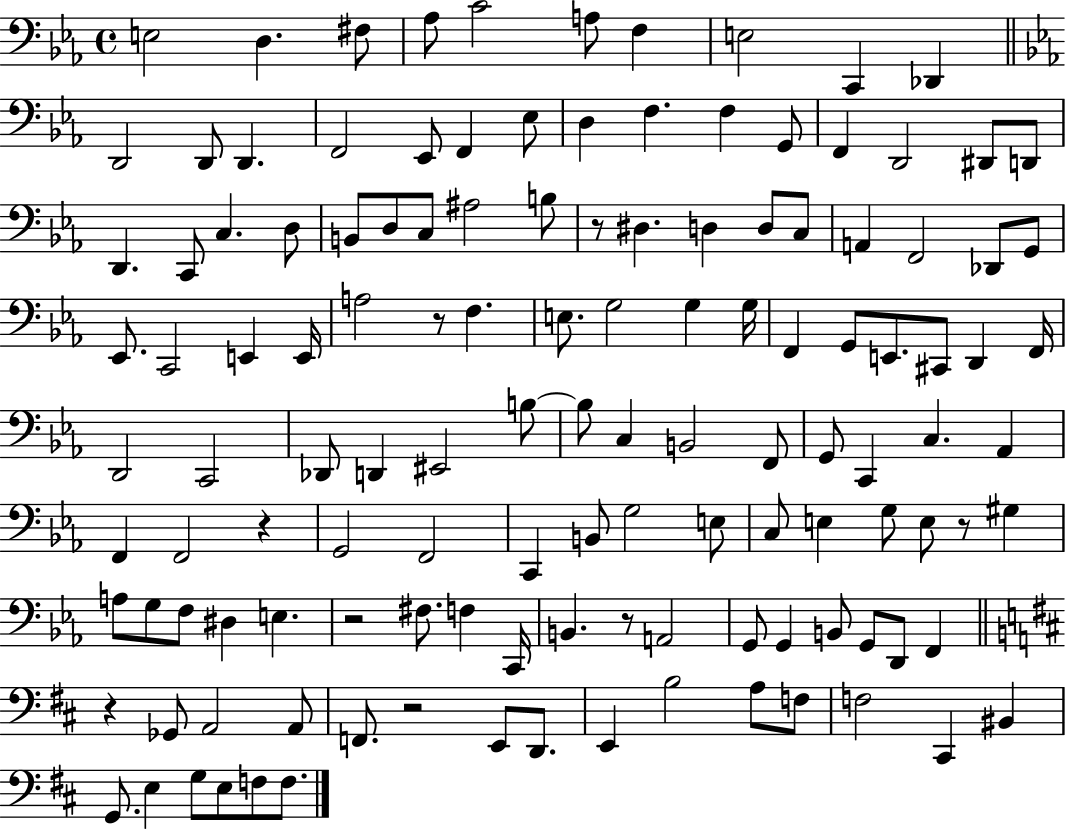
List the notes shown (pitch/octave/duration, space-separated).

E3/h D3/q. F#3/e Ab3/e C4/h A3/e F3/q E3/h C2/q Db2/q D2/h D2/e D2/q. F2/h Eb2/e F2/q Eb3/e D3/q F3/q. F3/q G2/e F2/q D2/h D#2/e D2/e D2/q. C2/e C3/q. D3/e B2/e D3/e C3/e A#3/h B3/e R/e D#3/q. D3/q D3/e C3/e A2/q F2/h Db2/e G2/e Eb2/e. C2/h E2/q E2/s A3/h R/e F3/q. E3/e. G3/h G3/q G3/s F2/q G2/e E2/e. C#2/e D2/q F2/s D2/h C2/h Db2/e D2/q E#2/h B3/e B3/e C3/q B2/h F2/e G2/e C2/q C3/q. Ab2/q F2/q F2/h R/q G2/h F2/h C2/q B2/e G3/h E3/e C3/e E3/q G3/e E3/e R/e G#3/q A3/e G3/e F3/e D#3/q E3/q. R/h F#3/e. F3/q C2/s B2/q. R/e A2/h G2/e G2/q B2/e G2/e D2/e F2/q R/q Gb2/e A2/h A2/e F2/e. R/h E2/e D2/e. E2/q B3/h A3/e F3/e F3/h C#2/q B#2/q G2/e. E3/q G3/e E3/e F3/e F3/e.